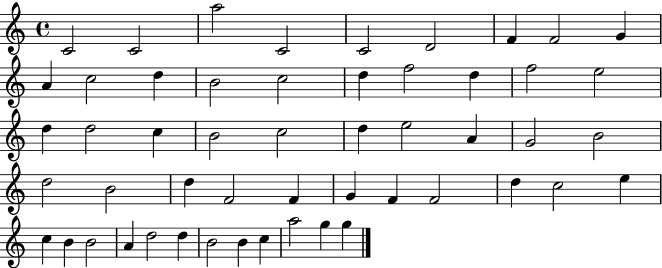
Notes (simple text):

C4/h C4/h A5/h C4/h C4/h D4/h F4/q F4/h G4/q A4/q C5/h D5/q B4/h C5/h D5/q F5/h D5/q F5/h E5/h D5/q D5/h C5/q B4/h C5/h D5/q E5/h A4/q G4/h B4/h D5/h B4/h D5/q F4/h F4/q G4/q F4/q F4/h D5/q C5/h E5/q C5/q B4/q B4/h A4/q D5/h D5/q B4/h B4/q C5/q A5/h G5/q G5/q